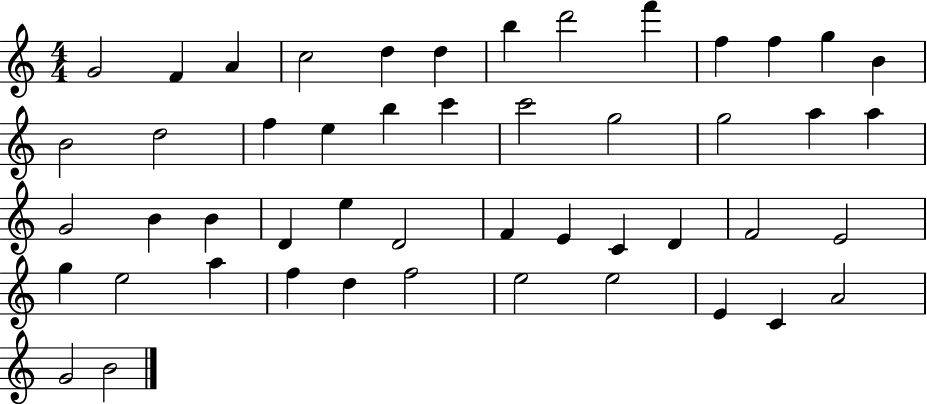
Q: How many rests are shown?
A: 0